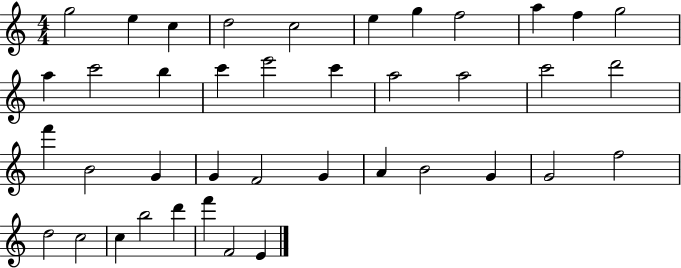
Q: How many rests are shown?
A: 0